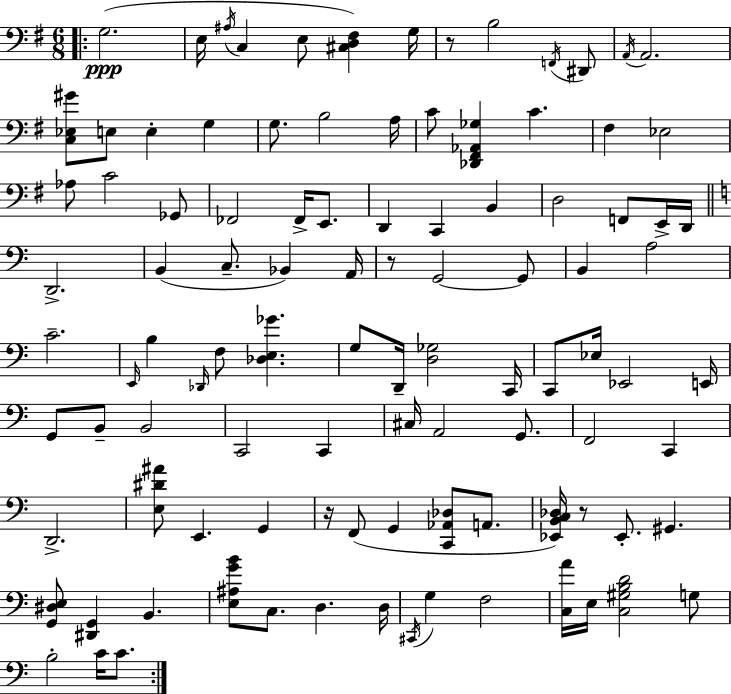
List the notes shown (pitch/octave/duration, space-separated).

G3/h. E3/s {A#3/s} C3/q E3/e [C#3,D3,F#3]/q G3/s R/e B3/h {F2/s} D#2/e {A2/s} A2/h. [C3,Eb3,G#4]/e E3/e E3/q G3/q G3/e. B3/h A3/s C4/e [Db2,F#2,Ab2,Gb3]/q C4/q. F#3/q Eb3/h Ab3/e C4/h Gb2/e Fb2/h Fb2/s E2/e. D2/q C2/q B2/q D3/h F2/e E2/s D2/s D2/h. B2/q C3/e. Bb2/q A2/s R/e G2/h G2/e B2/q A3/h C4/h. {E2/s} B3/q {Db2/s} F3/e [Db3,E3,Gb4]/q. G3/e D2/s [D3,Gb3]/h C2/s C2/e Eb3/s Eb2/h E2/s G2/e B2/e B2/h C2/h C2/q C#3/s A2/h G2/e. F2/h C2/q D2/h. [E3,D#4,A#4]/e E2/q. G2/q R/s F2/e G2/q [C2,Ab2,Db3]/e A2/e. [Eb2,B2,C3,Db3]/s R/e Eb2/e. G#2/q. [G2,D#3,E3]/e [D#2,G2]/q B2/q. [E3,A#3,G4,B4]/e C3/e. D3/q. D3/s {C#2/s} G3/q F3/h [C3,A4]/s E3/s [C3,G#3,B3,D4]/h G3/e B3/h C4/s C4/e.